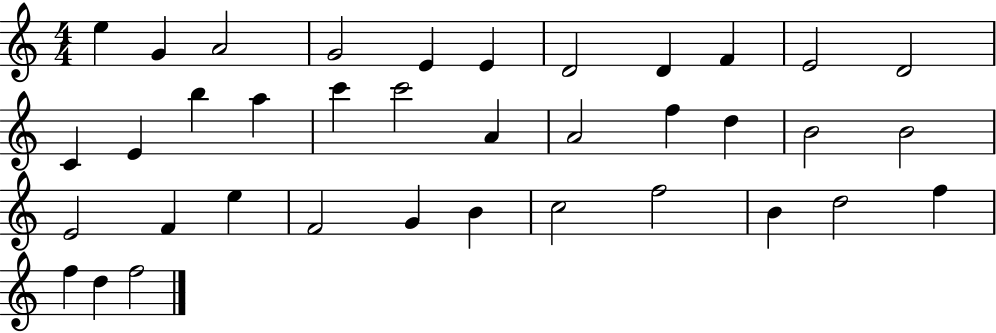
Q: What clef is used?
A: treble